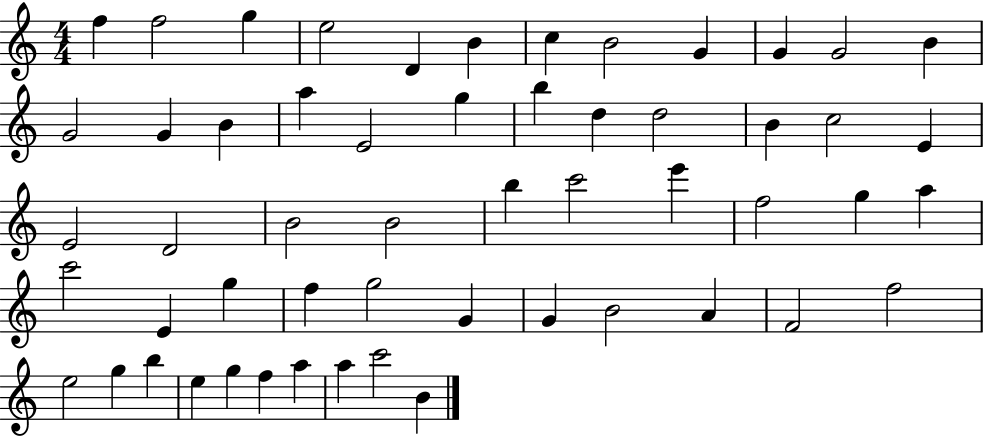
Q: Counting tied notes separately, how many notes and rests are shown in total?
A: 55